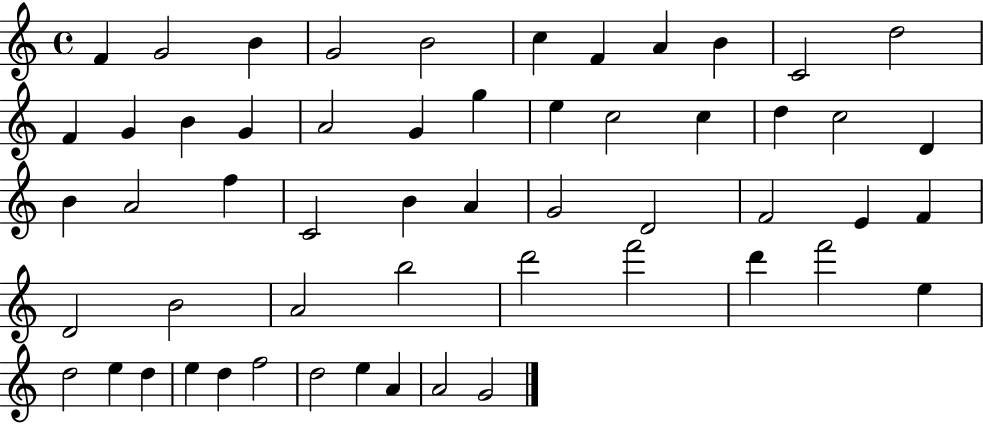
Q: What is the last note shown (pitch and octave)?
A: G4